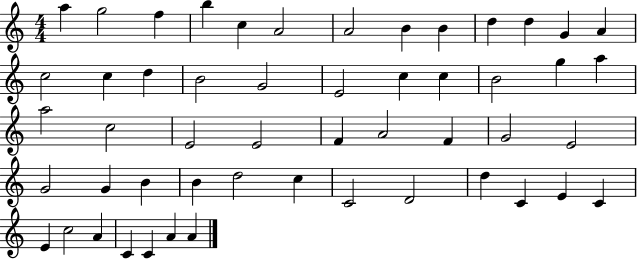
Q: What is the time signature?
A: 4/4